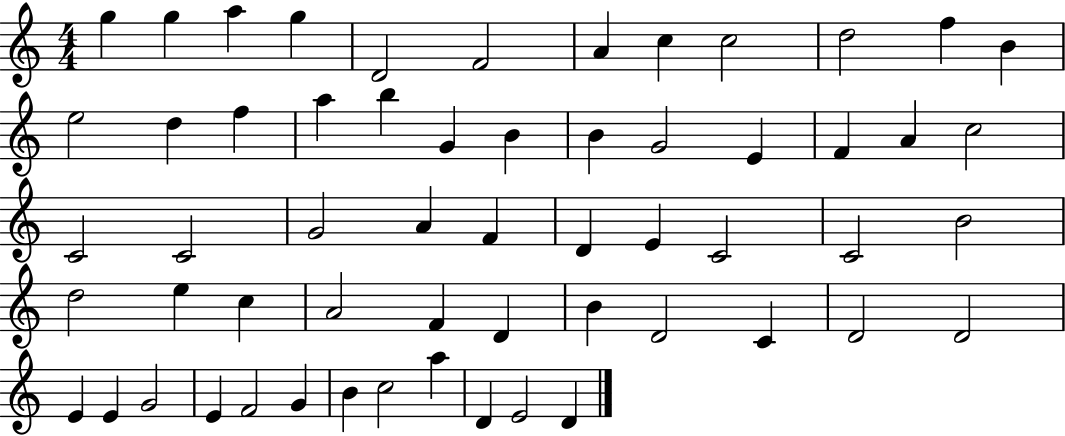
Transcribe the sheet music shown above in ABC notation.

X:1
T:
M:4/4
L:1/8
K:C
g2 g2 a2 g2 | D4 F4 | A2 c2 c4 | d4 f2 B2 |
e4 d2 f2 | a2 b2 G2 B2 | B2 G4 E2 | F2 A2 c4 |
C4 C4 | G4 A2 F2 | D2 E2 C4 | C4 B4 |
d4 e2 c2 | A4 F2 D2 | B2 D4 C2 | D4 D4 |
E2 E2 G4 | E2 F4 G2 | B2 c4 a2 | D2 E4 D2 |]